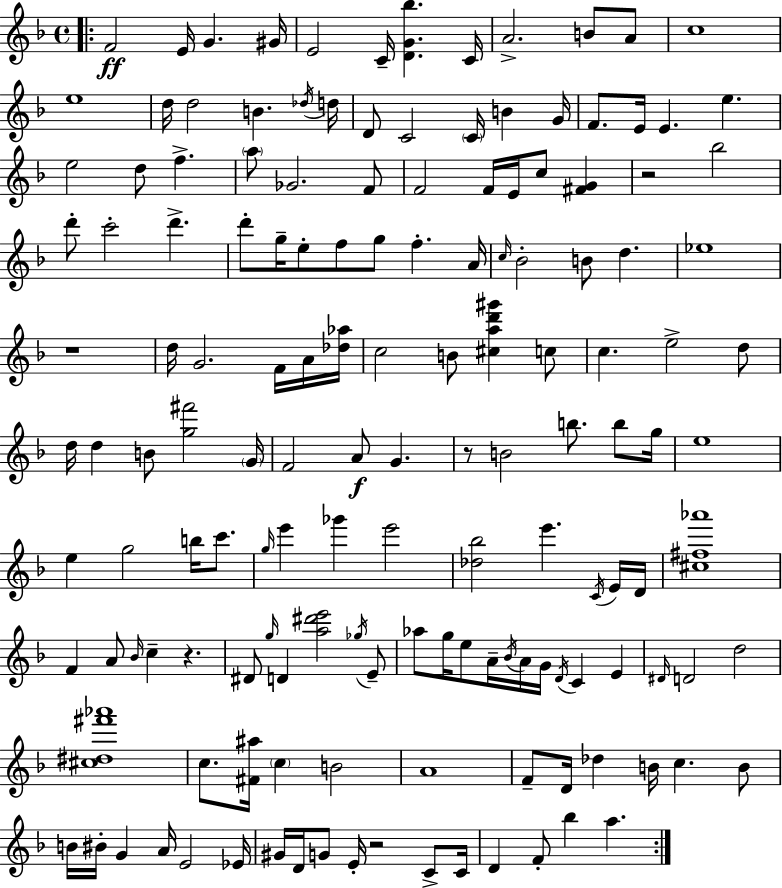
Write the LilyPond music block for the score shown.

{
  \clef treble
  \time 4/4
  \defaultTimeSignature
  \key d \minor
  \repeat volta 2 { \bar ".|:" f'2\ff e'16 g'4. gis'16 | e'2 c'16-- <d' g' bes''>4. c'16 | a'2.-> b'8 a'8 | c''1 | \break e''1 | d''16 d''2 b'4. \acciaccatura { des''16 } d''16 | d'8 c'2 \parenthesize c'16 b'4 g'16 | f'8. e'16 e'4. e''4. | \break e''2 d''8 f''4.-> | \parenthesize a''8 ges'2. f'8 | f'2 f'16 e'16 c''8 <fis' g'>4 | r2 bes''2 | \break d'''8-. c'''2-. d'''4.-> | d'''8-. g''16-- e''8-. f''8 g''8 f''4.-. a'16 | \grace { c''16 } bes'2-. b'8 d''4. | ees''1 | \break r1 | d''16 g'2. f'16 a'16 <des'' aes''>16 | c''2 b'8 <cis'' a'' d''' gis'''>4 c''8 | c''4. e''2-> d''8 | \break d''16 d''4 b'8 <g'' fis'''>2 \parenthesize g'16 | f'2 a'8\f g'4. | r8 b'2 b''8. b''8 g''16 | e''1 | \break e''4 g''2 b''16 c'''8. | \grace { g''16 } e'''4 ges'''4 e'''2 | <des'' bes''>2 e'''4. \acciaccatura { c'16 } e'16 d'16 | <cis'' fis'' aes'''>1 | \break f'4 a'8 \grace { bes'16 } c''4-- r4. | dis'8 \grace { g''16 } d'4 <a'' dis''' e'''>2 \acciaccatura { ges''16 } e'8-- | aes''8 g''16 e''8 a'16-- \acciaccatura { bes'16 } a'16 g'16 \acciaccatura { d'16 } c'4 e'4 | \grace { dis'16 } d'2 d''2 | \break <cis'' dis'' fis''' aes'''>1 | c''8. <fis' ais''>16 \parenthesize c''4 b'2 | a'1 | f'8-- d'16 des''4 b'16 c''4. b'8 | \break b'16 bis'16-. g'4 a'16 e'2 ees'16 | gis'16 d'16 g'8 e'16-. r2 c'8-> c'16 | d'4 f'8-. bes''4 a''4. | }
}